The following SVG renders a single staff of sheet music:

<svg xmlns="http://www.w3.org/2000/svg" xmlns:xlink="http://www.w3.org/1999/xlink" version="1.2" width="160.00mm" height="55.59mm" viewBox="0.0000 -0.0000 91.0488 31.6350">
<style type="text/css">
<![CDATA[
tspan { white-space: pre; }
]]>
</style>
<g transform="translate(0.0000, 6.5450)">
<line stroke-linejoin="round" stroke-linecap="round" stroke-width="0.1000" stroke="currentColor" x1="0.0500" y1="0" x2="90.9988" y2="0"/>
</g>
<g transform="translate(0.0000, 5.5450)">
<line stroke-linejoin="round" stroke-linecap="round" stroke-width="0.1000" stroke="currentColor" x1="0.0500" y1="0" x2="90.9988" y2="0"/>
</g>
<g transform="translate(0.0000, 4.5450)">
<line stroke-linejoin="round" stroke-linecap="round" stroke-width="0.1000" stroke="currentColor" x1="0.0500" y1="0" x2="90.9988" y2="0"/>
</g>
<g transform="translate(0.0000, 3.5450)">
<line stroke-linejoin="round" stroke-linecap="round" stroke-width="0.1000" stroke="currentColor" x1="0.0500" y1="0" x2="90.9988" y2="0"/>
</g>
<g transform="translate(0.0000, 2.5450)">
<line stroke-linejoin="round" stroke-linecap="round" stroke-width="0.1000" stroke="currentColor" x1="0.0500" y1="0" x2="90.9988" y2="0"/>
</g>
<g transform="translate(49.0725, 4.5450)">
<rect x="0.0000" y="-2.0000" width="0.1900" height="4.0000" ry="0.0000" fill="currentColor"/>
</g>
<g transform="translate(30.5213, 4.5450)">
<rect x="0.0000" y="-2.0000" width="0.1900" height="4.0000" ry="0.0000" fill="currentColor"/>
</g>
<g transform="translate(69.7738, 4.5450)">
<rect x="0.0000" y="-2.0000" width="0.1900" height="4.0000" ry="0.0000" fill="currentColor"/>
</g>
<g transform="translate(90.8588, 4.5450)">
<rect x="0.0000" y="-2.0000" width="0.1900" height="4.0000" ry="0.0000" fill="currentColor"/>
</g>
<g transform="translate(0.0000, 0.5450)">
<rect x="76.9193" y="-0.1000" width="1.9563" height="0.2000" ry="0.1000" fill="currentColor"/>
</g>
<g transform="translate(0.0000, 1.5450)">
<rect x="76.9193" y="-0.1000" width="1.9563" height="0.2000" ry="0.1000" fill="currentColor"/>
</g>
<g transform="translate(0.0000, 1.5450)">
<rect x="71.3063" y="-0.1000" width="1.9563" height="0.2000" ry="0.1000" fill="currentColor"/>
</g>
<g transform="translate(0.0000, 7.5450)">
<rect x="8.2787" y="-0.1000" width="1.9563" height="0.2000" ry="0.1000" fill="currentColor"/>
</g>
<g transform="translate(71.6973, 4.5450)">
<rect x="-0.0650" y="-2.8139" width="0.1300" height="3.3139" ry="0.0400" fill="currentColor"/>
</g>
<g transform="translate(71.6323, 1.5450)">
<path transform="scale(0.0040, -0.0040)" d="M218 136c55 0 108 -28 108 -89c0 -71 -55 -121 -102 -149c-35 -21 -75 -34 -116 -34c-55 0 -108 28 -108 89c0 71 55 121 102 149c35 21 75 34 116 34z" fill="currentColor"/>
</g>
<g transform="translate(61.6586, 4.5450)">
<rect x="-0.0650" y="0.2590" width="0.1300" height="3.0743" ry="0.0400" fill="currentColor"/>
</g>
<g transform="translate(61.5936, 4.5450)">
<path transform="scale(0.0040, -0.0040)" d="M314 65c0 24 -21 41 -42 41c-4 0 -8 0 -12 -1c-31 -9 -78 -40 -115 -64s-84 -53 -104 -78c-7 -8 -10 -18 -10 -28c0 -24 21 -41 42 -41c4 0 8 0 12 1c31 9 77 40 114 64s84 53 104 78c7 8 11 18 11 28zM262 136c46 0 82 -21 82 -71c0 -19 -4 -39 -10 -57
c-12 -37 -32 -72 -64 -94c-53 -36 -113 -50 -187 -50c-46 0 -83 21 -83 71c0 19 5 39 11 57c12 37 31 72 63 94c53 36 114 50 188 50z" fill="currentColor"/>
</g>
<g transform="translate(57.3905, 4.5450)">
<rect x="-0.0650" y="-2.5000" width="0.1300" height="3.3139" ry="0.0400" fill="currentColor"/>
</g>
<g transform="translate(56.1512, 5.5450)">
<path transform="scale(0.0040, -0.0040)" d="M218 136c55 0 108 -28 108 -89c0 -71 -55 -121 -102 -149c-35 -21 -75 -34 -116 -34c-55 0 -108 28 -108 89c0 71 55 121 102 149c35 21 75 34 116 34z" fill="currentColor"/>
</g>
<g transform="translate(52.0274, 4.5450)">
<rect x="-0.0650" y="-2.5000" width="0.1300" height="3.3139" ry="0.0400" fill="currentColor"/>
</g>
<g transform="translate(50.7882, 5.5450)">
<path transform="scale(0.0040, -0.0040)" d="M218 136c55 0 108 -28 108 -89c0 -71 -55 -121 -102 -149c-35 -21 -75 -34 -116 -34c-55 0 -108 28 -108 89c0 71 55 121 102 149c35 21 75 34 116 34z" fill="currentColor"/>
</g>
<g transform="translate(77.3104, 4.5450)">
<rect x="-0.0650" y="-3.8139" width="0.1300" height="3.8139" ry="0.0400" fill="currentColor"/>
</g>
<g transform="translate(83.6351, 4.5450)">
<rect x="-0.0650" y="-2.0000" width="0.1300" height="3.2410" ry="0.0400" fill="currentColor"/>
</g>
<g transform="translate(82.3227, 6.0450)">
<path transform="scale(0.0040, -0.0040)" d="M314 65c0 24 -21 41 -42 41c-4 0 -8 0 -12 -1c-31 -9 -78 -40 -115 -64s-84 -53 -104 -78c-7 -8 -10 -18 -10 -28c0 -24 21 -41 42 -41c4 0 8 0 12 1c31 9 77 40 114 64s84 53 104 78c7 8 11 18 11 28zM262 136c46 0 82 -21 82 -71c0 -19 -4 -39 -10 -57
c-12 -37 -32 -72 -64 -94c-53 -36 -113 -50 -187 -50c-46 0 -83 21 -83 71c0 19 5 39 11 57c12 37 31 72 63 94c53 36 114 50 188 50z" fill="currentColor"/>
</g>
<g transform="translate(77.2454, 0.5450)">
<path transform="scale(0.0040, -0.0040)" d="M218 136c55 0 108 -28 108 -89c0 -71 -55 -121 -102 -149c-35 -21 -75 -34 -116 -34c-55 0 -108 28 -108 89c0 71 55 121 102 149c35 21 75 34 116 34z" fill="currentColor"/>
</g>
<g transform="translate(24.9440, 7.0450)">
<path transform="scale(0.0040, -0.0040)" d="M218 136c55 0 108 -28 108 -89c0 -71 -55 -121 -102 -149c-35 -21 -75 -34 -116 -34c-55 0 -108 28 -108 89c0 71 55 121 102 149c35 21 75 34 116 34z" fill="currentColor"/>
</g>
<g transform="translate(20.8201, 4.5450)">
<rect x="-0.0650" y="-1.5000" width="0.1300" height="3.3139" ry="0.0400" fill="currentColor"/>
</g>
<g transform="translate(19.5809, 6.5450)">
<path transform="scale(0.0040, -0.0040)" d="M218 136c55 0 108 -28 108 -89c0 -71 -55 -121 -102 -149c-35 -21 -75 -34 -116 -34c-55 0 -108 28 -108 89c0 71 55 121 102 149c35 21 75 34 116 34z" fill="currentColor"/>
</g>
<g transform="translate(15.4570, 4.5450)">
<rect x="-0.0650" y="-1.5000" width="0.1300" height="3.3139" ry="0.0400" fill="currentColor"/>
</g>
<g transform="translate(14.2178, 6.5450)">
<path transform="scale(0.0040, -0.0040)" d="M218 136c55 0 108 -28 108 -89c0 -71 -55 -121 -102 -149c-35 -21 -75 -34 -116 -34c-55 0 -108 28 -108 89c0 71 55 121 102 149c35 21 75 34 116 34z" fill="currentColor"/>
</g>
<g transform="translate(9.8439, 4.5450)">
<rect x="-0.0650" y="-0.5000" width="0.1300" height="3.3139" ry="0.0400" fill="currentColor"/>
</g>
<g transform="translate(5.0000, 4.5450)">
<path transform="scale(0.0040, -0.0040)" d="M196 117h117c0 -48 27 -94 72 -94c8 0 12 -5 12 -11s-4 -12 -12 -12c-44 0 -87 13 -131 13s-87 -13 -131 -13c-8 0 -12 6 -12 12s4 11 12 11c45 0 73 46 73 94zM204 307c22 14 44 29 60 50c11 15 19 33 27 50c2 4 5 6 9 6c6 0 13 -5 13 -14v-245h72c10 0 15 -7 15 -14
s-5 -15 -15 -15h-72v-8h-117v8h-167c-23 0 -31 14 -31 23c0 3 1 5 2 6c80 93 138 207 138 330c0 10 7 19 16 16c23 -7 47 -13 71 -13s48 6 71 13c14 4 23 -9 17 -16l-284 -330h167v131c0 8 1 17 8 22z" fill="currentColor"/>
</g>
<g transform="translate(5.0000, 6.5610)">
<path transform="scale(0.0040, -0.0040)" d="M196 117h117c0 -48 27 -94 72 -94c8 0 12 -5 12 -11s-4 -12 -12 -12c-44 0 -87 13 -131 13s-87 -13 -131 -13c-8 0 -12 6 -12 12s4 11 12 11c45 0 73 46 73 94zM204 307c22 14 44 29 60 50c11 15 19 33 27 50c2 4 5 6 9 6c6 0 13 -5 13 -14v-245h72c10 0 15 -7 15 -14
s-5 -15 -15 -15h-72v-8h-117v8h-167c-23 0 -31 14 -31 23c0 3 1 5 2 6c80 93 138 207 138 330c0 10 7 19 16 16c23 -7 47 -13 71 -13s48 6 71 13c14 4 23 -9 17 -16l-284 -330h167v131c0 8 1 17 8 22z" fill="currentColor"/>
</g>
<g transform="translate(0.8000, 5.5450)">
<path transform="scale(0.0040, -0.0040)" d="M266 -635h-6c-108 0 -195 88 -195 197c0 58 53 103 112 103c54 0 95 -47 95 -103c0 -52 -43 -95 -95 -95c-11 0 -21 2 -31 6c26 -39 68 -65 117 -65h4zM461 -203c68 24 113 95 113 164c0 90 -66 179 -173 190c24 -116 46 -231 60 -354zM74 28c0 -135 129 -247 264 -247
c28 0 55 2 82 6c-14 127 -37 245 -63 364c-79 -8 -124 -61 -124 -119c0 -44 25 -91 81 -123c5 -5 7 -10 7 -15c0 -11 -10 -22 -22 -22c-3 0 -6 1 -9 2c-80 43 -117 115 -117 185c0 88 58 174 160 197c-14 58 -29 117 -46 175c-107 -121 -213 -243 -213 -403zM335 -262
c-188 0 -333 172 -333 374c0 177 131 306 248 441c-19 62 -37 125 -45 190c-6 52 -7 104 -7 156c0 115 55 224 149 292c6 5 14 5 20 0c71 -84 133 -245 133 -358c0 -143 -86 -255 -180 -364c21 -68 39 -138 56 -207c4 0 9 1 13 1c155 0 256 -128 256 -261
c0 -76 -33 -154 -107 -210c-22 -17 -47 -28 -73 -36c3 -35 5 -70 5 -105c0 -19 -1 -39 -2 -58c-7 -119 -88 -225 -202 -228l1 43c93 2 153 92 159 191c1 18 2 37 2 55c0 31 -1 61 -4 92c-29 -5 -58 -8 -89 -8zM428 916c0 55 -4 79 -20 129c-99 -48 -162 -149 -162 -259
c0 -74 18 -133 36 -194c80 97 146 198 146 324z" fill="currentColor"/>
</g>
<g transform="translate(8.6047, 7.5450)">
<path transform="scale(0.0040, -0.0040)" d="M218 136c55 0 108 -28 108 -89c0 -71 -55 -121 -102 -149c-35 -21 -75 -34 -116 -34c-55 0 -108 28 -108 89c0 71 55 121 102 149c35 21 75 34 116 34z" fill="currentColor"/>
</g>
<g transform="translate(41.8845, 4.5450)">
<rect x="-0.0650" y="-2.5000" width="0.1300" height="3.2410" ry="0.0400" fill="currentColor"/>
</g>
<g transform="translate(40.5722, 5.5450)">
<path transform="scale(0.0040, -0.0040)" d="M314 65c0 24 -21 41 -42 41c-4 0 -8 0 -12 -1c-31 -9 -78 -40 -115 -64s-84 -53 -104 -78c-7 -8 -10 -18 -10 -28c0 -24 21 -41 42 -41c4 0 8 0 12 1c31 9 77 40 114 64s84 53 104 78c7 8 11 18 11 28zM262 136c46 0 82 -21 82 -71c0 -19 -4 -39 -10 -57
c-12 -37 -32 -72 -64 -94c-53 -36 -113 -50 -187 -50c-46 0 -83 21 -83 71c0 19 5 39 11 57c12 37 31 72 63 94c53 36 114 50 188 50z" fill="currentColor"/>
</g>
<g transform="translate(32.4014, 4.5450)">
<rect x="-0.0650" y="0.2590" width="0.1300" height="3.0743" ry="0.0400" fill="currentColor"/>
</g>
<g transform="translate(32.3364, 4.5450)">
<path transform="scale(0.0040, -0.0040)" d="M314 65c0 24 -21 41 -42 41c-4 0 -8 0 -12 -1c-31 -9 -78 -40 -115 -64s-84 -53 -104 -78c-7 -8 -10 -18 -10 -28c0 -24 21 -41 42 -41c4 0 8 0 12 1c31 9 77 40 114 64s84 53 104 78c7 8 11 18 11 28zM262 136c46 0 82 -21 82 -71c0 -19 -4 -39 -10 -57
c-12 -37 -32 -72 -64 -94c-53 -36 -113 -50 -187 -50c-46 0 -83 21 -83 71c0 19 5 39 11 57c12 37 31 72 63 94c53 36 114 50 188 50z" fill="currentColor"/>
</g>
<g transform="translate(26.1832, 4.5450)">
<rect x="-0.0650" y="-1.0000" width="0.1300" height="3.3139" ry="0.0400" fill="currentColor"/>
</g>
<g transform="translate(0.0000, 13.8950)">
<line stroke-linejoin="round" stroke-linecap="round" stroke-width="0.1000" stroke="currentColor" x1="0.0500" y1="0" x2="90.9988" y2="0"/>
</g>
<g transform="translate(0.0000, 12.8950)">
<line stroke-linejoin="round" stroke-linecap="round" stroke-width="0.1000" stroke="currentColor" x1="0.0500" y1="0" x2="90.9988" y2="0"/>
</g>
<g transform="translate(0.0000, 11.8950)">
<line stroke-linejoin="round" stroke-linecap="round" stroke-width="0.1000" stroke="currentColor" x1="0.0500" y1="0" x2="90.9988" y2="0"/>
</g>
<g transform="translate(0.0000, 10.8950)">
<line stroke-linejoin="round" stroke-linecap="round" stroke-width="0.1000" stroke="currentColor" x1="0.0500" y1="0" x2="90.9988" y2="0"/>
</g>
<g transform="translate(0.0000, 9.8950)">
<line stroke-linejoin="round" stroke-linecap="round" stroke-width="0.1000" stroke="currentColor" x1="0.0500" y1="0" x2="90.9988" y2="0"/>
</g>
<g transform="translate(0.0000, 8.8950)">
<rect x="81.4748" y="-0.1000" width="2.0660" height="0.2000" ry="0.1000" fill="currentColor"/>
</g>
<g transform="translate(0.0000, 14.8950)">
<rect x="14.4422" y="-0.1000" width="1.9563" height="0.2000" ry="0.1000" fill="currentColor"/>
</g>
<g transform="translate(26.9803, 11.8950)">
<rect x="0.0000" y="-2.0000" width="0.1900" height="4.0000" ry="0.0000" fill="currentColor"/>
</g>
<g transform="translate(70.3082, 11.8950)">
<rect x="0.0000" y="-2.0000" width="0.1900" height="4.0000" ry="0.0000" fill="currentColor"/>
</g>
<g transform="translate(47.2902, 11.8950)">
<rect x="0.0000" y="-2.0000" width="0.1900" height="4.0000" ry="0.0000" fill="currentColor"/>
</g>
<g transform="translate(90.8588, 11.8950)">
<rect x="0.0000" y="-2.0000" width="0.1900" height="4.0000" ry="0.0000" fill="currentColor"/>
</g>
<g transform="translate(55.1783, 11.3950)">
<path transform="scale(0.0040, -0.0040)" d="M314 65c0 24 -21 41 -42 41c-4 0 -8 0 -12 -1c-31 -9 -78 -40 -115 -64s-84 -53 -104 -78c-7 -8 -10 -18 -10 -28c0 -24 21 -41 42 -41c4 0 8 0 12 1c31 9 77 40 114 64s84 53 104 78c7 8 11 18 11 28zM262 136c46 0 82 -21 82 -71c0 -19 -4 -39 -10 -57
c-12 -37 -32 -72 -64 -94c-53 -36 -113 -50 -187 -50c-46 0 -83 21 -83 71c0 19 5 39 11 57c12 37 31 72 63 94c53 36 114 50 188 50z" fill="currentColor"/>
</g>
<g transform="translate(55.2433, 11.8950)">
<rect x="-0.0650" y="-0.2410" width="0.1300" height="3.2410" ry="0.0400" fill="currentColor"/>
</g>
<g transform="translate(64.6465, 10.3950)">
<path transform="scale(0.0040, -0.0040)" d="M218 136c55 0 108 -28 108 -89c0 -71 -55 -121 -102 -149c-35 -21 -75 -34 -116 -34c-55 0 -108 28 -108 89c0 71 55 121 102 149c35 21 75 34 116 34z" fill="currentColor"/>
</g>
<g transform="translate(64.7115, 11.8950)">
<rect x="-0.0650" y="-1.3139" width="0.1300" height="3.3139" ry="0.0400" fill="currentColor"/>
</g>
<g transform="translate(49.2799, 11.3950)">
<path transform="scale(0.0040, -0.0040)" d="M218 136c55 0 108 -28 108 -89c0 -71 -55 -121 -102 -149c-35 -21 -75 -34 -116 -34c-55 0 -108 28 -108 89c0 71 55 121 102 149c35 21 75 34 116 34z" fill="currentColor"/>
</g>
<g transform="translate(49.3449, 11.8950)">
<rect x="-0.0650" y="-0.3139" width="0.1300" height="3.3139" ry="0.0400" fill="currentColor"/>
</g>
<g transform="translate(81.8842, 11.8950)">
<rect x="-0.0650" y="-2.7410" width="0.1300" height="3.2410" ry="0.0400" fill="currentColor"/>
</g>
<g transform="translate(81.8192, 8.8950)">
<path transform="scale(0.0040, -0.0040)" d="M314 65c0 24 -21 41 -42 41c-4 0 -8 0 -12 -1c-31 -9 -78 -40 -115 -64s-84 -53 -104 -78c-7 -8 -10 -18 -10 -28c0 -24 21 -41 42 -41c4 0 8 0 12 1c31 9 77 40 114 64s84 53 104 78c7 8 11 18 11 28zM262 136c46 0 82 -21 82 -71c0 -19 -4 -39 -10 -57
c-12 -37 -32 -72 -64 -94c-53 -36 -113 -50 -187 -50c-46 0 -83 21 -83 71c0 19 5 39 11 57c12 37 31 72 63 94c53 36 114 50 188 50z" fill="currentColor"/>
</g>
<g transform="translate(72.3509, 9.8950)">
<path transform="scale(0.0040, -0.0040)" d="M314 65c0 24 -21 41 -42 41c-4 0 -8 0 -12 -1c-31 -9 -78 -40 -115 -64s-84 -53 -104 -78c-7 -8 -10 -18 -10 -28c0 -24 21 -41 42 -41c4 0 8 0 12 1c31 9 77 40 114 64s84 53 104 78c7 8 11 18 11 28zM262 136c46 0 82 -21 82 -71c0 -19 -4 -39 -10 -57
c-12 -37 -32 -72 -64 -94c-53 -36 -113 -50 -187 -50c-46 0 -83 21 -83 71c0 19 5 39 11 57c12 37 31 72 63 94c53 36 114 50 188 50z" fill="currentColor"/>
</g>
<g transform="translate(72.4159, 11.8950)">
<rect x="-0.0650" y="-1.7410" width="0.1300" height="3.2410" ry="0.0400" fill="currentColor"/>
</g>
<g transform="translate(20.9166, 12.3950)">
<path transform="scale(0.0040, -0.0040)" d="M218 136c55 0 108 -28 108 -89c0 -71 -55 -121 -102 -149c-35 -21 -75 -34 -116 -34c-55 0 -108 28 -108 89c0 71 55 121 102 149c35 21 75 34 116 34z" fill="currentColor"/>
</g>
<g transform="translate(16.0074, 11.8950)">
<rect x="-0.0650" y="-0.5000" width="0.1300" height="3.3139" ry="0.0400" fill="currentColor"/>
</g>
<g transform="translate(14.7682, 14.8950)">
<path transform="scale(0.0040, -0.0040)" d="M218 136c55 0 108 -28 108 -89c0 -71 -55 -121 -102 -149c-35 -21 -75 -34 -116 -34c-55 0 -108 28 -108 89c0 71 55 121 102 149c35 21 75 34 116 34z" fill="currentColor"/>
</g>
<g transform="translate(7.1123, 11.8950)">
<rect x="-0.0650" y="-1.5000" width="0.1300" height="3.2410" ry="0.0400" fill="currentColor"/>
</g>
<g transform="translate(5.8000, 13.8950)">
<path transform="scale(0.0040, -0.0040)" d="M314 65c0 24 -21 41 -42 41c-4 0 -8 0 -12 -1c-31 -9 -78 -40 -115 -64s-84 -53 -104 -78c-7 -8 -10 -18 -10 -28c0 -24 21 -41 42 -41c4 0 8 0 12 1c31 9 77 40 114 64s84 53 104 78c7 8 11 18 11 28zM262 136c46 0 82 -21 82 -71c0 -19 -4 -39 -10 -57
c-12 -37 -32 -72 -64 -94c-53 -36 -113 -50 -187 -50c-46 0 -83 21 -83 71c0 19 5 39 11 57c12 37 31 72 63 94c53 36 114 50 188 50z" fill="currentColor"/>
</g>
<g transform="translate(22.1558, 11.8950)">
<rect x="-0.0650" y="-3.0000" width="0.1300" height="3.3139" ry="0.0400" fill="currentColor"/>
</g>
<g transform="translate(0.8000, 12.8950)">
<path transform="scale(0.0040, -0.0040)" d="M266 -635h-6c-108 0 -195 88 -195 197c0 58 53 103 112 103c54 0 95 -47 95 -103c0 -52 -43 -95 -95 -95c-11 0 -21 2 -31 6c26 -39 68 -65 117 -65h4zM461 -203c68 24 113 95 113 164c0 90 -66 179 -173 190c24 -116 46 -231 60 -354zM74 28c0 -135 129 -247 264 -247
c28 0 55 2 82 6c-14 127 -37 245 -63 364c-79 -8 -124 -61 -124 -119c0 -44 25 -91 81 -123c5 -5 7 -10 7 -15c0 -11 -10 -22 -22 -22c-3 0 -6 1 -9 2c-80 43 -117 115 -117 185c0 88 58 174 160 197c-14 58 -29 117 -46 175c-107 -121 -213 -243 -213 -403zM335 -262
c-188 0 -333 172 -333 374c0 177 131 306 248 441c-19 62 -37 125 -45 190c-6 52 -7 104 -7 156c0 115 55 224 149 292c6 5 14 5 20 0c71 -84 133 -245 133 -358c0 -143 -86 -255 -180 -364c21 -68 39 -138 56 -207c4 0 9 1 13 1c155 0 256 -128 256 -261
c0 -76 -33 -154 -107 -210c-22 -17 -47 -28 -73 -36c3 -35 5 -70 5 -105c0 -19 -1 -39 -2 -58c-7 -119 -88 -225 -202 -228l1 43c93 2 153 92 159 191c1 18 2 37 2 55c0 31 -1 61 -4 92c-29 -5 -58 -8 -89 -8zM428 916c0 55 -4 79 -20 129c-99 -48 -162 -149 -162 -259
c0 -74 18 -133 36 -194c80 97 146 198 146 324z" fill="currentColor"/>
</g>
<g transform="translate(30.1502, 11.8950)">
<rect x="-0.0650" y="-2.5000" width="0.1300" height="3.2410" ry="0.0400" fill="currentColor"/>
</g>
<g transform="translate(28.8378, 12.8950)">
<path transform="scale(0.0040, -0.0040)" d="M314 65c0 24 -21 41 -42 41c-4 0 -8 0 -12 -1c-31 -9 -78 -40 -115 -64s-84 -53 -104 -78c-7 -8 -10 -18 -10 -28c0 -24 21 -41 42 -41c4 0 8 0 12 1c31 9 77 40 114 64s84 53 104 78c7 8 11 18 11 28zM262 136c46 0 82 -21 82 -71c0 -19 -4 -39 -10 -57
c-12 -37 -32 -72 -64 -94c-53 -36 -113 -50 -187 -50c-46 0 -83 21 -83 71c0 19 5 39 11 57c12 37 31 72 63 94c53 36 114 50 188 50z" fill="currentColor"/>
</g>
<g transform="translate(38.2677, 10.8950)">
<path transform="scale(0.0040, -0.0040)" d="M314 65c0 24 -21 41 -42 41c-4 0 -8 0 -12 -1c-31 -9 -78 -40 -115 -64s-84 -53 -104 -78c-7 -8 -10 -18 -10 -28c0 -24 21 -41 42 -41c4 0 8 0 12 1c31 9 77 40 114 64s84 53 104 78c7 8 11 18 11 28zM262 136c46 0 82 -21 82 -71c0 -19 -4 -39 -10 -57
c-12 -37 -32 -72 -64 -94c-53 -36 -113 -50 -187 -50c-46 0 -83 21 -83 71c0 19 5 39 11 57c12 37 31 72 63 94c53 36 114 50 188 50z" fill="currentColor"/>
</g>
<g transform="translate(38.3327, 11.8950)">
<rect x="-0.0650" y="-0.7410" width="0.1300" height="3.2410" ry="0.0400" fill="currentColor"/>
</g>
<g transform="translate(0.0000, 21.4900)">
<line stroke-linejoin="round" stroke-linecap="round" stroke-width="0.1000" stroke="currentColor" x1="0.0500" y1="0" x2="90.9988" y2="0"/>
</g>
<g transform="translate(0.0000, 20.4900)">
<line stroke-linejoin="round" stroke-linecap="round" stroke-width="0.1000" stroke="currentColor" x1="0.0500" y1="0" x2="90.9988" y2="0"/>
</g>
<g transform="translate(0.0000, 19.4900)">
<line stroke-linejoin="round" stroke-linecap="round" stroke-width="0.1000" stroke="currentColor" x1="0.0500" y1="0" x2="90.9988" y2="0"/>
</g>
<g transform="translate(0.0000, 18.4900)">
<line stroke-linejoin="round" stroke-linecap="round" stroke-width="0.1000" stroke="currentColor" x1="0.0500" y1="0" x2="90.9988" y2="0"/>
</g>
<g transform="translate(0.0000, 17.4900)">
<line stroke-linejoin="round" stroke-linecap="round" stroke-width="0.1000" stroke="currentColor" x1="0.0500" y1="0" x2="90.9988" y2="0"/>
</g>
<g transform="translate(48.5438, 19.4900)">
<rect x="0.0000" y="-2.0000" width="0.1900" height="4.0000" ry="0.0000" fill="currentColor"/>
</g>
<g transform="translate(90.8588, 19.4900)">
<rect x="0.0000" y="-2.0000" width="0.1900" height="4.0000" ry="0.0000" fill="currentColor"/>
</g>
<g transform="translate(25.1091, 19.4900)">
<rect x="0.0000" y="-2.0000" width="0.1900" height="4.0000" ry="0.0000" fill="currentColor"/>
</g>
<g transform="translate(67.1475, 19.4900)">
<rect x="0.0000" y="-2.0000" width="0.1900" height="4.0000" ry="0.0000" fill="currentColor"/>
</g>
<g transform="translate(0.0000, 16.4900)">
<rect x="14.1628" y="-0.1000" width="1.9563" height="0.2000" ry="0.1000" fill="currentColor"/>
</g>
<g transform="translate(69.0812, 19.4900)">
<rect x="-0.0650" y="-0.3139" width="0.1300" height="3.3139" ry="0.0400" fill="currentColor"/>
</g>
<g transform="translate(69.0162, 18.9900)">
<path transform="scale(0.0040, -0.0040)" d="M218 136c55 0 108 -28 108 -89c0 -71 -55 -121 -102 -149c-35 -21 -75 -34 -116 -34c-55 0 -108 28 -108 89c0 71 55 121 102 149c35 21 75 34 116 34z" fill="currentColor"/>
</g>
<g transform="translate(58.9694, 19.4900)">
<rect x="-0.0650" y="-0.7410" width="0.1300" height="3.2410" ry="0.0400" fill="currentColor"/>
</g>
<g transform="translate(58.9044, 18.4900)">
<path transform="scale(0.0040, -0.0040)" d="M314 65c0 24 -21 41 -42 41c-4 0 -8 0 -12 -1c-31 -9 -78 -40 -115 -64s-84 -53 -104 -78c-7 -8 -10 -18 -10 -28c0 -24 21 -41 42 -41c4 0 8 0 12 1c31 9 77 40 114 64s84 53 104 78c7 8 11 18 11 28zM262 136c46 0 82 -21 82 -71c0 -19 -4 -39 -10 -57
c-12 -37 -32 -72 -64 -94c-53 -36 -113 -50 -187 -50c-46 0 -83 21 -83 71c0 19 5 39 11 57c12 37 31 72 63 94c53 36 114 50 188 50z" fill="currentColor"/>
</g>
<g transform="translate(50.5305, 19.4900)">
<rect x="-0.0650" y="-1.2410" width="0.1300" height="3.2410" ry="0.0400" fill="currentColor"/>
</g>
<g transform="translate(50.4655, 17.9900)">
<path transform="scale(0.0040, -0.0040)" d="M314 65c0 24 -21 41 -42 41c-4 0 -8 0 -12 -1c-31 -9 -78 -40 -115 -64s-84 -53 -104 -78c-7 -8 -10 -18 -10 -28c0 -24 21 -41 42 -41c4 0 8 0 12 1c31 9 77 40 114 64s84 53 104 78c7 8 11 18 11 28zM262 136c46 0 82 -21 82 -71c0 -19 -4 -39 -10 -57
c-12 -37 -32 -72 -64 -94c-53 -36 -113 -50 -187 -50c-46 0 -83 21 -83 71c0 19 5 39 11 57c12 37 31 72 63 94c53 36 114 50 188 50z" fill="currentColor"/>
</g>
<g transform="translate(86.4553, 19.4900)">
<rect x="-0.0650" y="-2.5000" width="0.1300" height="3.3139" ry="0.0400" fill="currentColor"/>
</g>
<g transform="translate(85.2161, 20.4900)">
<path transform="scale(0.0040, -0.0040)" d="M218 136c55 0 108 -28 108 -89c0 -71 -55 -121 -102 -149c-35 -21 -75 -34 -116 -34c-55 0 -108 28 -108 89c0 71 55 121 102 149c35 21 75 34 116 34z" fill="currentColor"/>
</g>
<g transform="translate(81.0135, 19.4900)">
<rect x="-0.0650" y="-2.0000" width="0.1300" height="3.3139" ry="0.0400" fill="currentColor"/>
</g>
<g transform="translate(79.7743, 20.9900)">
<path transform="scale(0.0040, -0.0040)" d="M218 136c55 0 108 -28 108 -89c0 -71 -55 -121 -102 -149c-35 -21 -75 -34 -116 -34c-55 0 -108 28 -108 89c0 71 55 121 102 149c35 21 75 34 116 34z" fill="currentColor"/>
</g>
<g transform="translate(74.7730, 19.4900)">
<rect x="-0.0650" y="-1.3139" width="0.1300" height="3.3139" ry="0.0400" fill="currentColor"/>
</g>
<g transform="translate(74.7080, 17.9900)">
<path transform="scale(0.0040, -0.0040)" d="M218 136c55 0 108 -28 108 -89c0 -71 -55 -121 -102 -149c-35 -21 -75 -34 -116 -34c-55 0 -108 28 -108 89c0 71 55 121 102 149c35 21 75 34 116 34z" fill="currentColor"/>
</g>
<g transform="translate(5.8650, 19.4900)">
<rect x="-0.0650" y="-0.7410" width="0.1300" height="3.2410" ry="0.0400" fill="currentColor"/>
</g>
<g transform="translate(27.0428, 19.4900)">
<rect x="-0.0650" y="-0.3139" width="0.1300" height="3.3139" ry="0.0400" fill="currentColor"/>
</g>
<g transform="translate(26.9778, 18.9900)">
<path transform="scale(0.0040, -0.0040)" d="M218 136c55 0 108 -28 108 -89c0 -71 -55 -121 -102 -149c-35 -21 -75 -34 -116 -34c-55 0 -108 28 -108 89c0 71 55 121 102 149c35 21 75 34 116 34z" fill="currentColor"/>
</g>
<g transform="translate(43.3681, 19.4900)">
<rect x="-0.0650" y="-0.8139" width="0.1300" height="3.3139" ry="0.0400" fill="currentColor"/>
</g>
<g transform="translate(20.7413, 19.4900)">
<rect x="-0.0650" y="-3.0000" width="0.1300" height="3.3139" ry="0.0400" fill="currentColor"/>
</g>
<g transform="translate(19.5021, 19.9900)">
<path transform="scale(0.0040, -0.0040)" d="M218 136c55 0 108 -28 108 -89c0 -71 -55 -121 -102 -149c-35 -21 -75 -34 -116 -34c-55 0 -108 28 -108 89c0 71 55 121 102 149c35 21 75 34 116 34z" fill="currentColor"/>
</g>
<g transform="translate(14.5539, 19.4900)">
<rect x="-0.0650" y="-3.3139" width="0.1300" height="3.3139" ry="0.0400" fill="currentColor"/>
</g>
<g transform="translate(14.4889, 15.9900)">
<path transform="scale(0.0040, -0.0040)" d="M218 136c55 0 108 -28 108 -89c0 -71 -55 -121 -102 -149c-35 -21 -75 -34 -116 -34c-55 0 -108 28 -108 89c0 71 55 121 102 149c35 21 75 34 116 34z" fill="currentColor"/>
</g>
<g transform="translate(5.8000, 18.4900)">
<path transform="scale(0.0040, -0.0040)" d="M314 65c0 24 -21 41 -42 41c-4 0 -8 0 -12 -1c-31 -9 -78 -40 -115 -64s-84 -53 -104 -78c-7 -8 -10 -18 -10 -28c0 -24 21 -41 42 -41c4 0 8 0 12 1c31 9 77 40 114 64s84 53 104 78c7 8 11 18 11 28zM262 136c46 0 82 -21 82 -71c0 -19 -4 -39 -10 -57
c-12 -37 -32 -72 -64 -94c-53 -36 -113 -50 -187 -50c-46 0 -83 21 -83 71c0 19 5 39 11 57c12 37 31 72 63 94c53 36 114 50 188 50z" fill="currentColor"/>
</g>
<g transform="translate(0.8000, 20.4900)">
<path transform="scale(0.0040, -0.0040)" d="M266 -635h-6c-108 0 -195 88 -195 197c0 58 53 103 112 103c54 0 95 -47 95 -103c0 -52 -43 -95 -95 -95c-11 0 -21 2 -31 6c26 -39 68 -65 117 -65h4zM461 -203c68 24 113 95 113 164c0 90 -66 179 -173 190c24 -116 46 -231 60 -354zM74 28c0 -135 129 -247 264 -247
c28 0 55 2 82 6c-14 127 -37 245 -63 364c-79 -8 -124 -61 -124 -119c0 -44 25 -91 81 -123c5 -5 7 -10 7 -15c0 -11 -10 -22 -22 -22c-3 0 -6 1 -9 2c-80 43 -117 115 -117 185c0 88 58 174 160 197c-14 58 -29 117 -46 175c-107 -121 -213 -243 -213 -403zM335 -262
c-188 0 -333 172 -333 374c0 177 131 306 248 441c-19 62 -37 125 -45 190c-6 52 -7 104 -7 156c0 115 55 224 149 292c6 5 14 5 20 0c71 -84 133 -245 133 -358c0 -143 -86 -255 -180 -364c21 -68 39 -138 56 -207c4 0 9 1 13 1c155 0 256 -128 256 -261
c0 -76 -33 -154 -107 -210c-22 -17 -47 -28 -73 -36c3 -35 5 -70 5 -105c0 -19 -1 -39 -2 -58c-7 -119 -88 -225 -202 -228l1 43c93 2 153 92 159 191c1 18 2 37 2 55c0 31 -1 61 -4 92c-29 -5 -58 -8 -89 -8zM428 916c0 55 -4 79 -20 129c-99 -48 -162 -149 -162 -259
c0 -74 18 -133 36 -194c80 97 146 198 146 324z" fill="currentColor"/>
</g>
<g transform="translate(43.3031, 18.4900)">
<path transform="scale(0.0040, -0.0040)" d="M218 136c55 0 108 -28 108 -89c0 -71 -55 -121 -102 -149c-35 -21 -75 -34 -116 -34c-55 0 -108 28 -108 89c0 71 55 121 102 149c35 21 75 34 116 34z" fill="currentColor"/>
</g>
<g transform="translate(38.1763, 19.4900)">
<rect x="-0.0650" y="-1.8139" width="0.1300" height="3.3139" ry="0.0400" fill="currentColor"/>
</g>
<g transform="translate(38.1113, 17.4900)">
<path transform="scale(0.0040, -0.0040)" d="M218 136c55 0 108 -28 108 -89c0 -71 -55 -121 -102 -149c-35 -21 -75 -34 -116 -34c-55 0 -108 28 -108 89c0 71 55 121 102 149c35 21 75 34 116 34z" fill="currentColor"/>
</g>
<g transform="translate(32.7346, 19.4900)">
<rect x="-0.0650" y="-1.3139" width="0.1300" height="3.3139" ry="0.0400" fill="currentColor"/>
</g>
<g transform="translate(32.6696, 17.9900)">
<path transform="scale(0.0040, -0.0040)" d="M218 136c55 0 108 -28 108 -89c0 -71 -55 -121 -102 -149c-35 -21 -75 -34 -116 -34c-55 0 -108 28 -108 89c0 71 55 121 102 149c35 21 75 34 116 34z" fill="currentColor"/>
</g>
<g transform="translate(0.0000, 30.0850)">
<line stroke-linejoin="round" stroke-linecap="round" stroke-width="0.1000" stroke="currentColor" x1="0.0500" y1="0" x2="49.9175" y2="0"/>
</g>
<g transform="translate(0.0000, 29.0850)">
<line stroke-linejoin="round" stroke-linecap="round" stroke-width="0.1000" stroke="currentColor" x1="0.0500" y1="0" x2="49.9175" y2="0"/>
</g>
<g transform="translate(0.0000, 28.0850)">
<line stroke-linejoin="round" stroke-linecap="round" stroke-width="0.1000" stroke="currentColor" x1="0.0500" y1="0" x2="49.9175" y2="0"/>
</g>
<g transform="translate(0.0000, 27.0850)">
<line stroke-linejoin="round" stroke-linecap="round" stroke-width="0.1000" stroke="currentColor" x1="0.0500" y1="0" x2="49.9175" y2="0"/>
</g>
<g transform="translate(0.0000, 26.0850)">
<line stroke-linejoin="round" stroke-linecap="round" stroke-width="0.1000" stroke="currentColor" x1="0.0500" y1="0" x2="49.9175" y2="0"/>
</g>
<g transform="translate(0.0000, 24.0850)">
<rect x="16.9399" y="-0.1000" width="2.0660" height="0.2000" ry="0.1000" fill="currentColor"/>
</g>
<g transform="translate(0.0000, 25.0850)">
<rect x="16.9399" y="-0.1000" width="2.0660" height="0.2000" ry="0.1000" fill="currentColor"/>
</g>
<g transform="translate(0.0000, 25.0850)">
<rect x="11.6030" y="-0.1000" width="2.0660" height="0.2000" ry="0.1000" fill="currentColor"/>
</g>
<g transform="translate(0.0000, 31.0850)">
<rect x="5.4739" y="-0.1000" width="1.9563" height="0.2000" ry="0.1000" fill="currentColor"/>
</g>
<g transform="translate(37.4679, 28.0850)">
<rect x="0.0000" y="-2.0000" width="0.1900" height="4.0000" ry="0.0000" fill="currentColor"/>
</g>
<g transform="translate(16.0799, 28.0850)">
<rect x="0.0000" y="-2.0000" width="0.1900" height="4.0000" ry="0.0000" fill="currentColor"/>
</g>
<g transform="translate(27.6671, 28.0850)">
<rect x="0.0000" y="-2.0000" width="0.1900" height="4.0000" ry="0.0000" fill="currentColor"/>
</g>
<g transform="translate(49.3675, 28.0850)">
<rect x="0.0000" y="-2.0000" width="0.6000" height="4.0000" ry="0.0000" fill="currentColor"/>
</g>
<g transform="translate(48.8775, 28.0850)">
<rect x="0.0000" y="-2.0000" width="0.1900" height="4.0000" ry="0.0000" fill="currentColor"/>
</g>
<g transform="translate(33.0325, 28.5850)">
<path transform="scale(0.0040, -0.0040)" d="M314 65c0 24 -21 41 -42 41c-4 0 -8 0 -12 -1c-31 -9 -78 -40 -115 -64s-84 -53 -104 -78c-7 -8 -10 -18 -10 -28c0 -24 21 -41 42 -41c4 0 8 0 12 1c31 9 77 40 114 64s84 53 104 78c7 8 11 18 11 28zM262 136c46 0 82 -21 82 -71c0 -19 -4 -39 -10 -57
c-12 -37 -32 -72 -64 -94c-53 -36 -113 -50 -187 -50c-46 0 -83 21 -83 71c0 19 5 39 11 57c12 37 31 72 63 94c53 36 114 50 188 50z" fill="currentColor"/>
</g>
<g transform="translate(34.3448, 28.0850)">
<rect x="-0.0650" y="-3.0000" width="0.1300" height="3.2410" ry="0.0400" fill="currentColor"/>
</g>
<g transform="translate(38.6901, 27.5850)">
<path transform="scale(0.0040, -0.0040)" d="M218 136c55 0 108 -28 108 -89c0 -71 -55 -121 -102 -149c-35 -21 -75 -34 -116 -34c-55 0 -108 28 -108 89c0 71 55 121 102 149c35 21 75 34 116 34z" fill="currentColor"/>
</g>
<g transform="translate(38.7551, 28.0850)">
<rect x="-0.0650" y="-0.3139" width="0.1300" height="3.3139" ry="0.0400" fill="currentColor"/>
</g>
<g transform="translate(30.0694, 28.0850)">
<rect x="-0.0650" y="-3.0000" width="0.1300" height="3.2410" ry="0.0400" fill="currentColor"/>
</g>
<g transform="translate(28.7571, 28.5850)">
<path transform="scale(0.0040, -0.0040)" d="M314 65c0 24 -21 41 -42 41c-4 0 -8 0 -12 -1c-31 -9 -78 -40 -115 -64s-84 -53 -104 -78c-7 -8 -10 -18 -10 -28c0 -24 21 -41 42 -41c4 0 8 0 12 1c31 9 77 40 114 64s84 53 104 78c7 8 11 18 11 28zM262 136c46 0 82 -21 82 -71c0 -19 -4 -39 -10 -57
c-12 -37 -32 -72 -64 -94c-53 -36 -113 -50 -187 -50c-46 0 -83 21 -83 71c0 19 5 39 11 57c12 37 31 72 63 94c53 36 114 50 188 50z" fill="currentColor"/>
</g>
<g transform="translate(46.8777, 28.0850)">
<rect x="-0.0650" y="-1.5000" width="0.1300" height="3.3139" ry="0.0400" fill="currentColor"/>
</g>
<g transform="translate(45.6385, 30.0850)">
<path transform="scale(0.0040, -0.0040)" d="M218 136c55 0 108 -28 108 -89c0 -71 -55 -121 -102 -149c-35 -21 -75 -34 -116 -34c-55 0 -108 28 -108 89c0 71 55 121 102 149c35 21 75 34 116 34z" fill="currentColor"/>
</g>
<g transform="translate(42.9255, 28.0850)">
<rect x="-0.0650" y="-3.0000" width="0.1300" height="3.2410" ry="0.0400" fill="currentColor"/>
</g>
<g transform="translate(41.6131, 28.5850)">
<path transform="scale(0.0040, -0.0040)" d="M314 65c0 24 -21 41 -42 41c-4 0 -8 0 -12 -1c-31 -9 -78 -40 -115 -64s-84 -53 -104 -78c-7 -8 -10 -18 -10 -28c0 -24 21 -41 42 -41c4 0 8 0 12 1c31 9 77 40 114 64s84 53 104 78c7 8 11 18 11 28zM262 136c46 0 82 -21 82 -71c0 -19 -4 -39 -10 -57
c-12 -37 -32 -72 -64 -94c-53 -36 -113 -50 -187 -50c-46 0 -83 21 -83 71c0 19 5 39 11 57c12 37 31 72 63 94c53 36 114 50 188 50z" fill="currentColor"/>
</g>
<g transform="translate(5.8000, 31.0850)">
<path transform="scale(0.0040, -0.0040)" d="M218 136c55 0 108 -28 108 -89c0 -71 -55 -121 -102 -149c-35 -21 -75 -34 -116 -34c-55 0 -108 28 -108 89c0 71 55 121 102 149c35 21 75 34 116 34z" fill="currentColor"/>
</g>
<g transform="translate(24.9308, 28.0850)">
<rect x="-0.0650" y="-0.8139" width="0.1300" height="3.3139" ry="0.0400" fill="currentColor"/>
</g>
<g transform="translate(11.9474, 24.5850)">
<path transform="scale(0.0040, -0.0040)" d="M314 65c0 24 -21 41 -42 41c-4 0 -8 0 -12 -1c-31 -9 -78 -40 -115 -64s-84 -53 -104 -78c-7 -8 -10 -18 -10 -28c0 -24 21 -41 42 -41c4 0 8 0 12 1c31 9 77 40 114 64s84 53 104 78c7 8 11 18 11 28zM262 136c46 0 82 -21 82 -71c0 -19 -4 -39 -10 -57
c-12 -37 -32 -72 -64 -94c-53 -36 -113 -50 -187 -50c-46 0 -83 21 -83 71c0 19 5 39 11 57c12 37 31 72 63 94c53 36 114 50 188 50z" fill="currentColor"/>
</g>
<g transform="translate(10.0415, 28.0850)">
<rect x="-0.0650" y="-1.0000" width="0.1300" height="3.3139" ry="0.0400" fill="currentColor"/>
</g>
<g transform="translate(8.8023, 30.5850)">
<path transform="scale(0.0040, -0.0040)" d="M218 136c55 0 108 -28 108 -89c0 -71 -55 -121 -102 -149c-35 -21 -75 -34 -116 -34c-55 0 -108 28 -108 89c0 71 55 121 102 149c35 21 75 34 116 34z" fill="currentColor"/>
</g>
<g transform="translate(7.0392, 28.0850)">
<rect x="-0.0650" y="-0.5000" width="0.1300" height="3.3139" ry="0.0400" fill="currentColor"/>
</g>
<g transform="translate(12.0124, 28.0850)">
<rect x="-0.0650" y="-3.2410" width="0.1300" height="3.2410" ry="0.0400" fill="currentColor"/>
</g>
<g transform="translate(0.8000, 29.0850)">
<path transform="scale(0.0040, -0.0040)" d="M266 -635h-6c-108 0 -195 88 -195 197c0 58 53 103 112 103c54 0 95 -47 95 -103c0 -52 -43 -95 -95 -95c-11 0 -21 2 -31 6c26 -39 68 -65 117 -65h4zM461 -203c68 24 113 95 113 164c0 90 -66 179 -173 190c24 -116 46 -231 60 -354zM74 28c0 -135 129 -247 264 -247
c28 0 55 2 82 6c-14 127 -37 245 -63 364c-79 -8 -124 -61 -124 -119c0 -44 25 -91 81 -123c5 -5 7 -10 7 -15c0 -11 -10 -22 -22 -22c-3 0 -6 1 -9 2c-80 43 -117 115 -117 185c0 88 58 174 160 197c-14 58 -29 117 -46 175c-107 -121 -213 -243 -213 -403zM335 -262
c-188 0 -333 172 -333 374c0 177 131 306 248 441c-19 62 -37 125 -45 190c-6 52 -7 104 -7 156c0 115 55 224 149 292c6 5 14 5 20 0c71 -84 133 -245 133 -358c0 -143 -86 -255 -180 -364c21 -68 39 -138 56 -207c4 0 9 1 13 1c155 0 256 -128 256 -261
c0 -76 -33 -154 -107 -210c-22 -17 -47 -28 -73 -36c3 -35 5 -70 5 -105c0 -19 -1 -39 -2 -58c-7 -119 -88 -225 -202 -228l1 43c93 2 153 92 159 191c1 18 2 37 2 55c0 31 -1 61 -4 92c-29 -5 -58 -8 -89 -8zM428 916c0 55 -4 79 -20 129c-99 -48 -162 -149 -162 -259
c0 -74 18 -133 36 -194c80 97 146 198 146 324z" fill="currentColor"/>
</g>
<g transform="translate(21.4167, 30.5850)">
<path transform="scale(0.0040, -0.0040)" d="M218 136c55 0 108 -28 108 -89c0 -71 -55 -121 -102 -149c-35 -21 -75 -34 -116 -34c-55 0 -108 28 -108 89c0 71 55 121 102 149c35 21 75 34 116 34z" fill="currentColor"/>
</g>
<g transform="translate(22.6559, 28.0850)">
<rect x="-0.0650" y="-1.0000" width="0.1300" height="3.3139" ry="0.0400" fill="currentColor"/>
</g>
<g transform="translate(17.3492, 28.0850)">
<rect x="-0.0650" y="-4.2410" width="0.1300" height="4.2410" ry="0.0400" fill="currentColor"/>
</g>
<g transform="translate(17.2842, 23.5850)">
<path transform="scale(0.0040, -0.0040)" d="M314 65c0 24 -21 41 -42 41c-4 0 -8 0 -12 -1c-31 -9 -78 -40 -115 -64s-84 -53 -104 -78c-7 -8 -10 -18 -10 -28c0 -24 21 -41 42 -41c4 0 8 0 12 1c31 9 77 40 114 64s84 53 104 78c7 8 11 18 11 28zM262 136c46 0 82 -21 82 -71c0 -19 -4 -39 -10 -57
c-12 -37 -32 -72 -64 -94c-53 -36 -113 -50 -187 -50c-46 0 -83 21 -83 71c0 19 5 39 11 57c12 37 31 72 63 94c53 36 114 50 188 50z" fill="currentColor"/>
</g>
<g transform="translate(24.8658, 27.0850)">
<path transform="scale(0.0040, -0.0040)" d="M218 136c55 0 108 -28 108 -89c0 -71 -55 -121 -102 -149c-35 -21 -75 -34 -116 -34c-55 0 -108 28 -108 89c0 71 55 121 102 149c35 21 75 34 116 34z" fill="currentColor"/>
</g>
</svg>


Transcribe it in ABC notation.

X:1
T:
M:4/4
L:1/8
K:C
C2 E2 E2 D2 | B4 G4 | G2 G2 B4 | a2 c'2 F4 |
E4 C2 A2 | G4 d4 | c2 c4 e2 | f4 a4 |
d4 b2 A2 | c2 e2 f2 d2 | e4 d4 | c2 e2 F2 G2 |
C2 D2 b4 | d'4 D2 d2 | A4 A4 | c2 A4 E2 |]